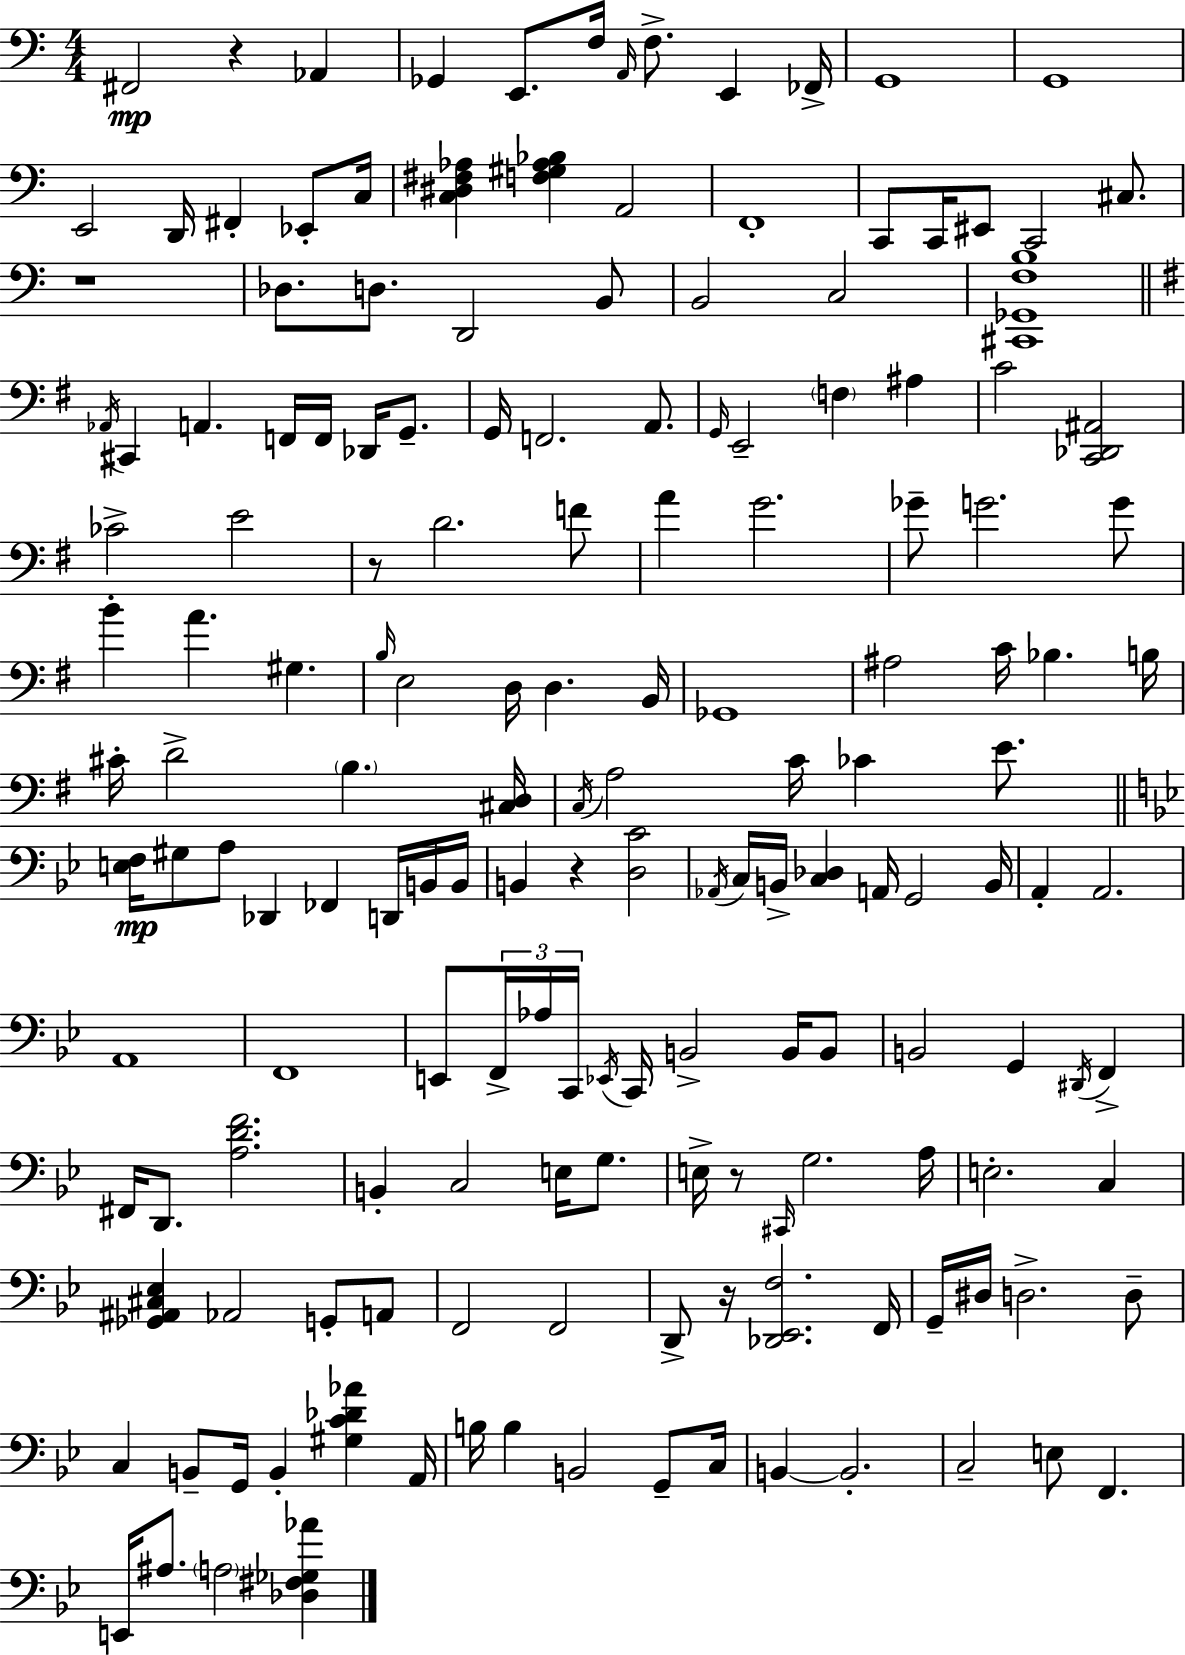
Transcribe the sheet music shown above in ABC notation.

X:1
T:
M:4/4
L:1/8
K:Am clef=bass
!mp!^F,,4 z2 _A,,2 | _G,,2 E,,3/2 F,/2 {A,,/2} !accent!F,3/2 E,,2 !accent!_F,,/2 | G,,8 | G,,8 |
E,,4 D,,/2 .^F,,2 ._E,, C,/2 | [C,^D,^F,_A,]2 [=F,^G,_A,_B,]2 =A,,4 | .F,,8 | C,, C,,/2 ^E,, C,,4 ^C,3/2 |
z8 | _D,3/2 =D,3/2 =D,,4 B,, | B,,4 C,4 | [^C,,_G,,F,B,]8 ||
K:Em clef=bass
{/_A,,/2} ^C,,2 =A,,3 =F,,/2 =F,,/2 _D,,/2 !tenuto!G,,3/2 | G,,/2 =F,,6 A,,3/2 | {G,,/2} !tenuto!E,,4 =F,2 ^A,2 | C4 [C,,_D,,^A,,]4 |
!accent!_C4 E4 | z D6 =F | A2 G6 | !tenuto!_G =G6 =G |
.B2 A3 ^G,3 | {B,/2} E,4 D,/2 D,3 B,,/2 | _G,,8 | ^A,4 C/2 _B,3 =B,/2 |
.^C/2 !accent!D4 B,3 [^C,D,]/2 | {/C,/2} A,4 C/2 _C2 E3/2 ||
K:Bb clef=bass
!mp![=E,F,]/2 ^G, A, _D,,2 _F,,2 =D,,/2 =B,,/2 =B,,/2 | =B,,2 z2 [D,C]4 | {/_A,,/2} C,/2 !accent!=B,,/2 [C,_D,]2 =A,,/2 G,,4 =B,,/2 | .A,,2 A,,6 |
A,,8 | F,,8 | =E,, (3!accent!F,,/2 _A,/2 C,,/2 {/_E,,/2} C,,/2 !accent!=B,,4 =B,,/2 =B,, | =B,,4 G,,2 {/^D,,/2} !accent!F,,2 |
^F,,/2 D,,3/2 [A,D=F]6 | .=B,,2 C,4 =E,/2 G,3/2 | !accent!=E,/2 z {^C,,/2} G,6 A,/2 | .=E,6 C,2 |
[_G,,^A,,^C,E,]2 _A,,4 .=G,, =A,, | F,,4 F,,4 | !accent!D,, z/2 [_D,,E,,F,]6 F,,/2 | !tenuto!G,,/2 ^D,/2 !accent!=D,6 !tenuto!=D, |
C,2 !tenuto!=B,, G,,/2 .=B,,2 [^G,C_D_A]2 =A,,/2 | =B,/2 =B,2 =B,,4 !tenuto!G,, C,/2 | =B,,2- .=B,,6 | !tenuto!C,4 =E, F,,3 |
=E,,/2 ^A,3/2 =A,4 [_D,^F,_G,_A]2 |]